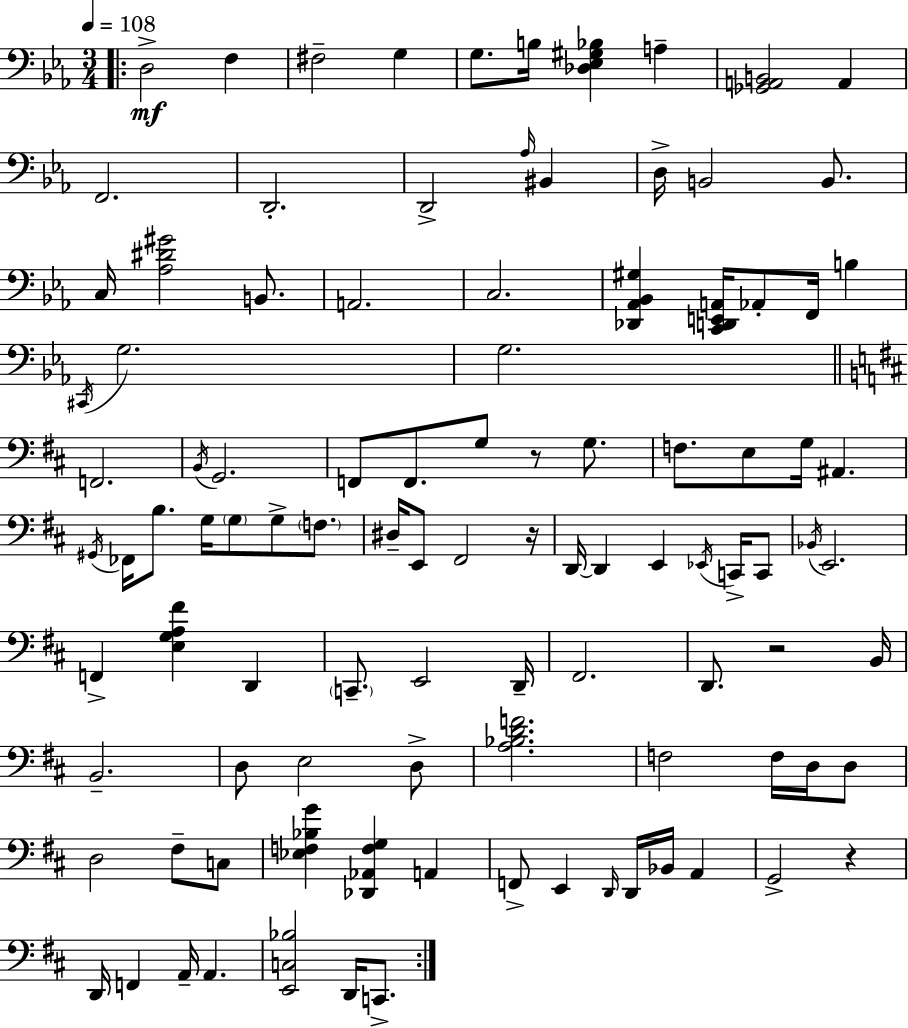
X:1
T:
M:3/4
L:1/8
Q:1/4=108
K:Cm clef=bass
|: !mf!!accent!D,4 F,2 | !tenuto!^F,4 G,2 | G,3/2 =B,/2 [_D,E,^G,_B,]2 !tenuto!=A,2 | [_G,,=A,,=B,,]4 =A,,2 |
F,,6 | .D,,6 | !accent!D,,4 {A,/2} ^B,,2 | !accent!D,/2 =B,,4 =B,,3/2 |
C,/2 [A,^D^G]4 =B,,3/2 | =A,,6 | C,6 | [_D,,A,,B,,^G,]2 [C,,=D,,=E,,=A,,]/2 ._A,, F,,/2 =B,2 |
{/^C,,/2} G,6 | G,6 ||
K:D clef=bass
=F,,6 | {/B,,/2} G,,6 | =F,, =F,,3/2 G, z G,3/2 | =F,3/2 E, G,/2 ^A,,3 |
{/^G,,/2} _F,,/2 B,3/2 =G,/2 =G, !accent!=G, =F,3/2 | !tenuto!^D,/2 E,, F,,4 z/2 | D,,/2- D,,2 E,,2 {/_E,,/2} !accent!=C,,/2 =C,, | {/_B,,/2} E,,6 |
!accent!=F,,2 [E,G,A,^F]2 D,,2 | !tenuto!=C,,3/2 E,,4 !tenuto!D,,/2 | F,,6 | D,,3/2 z4 B,,/2 |
!tenuto!B,,6 | D, E,4 !accent!D, | [A,_B,D=F]6 | =F,4 =F,/2 D,/2 D, |
D,4 !tenuto!F, =C, | [_E,=F,_B,G]2 [_D,,_A,,=F,G,]2 =A,,2 | !accent!=F,, E,,2 {D,,/2} D,,/2 _B,,/2 A,,2 | !accent!G,,4 z2 |
D,,/2 =F,,2 !tenuto!A,,/2 A,,3 | [E,,=C,_B,]4 D,,/2 !accent!=C,,3/2 :|